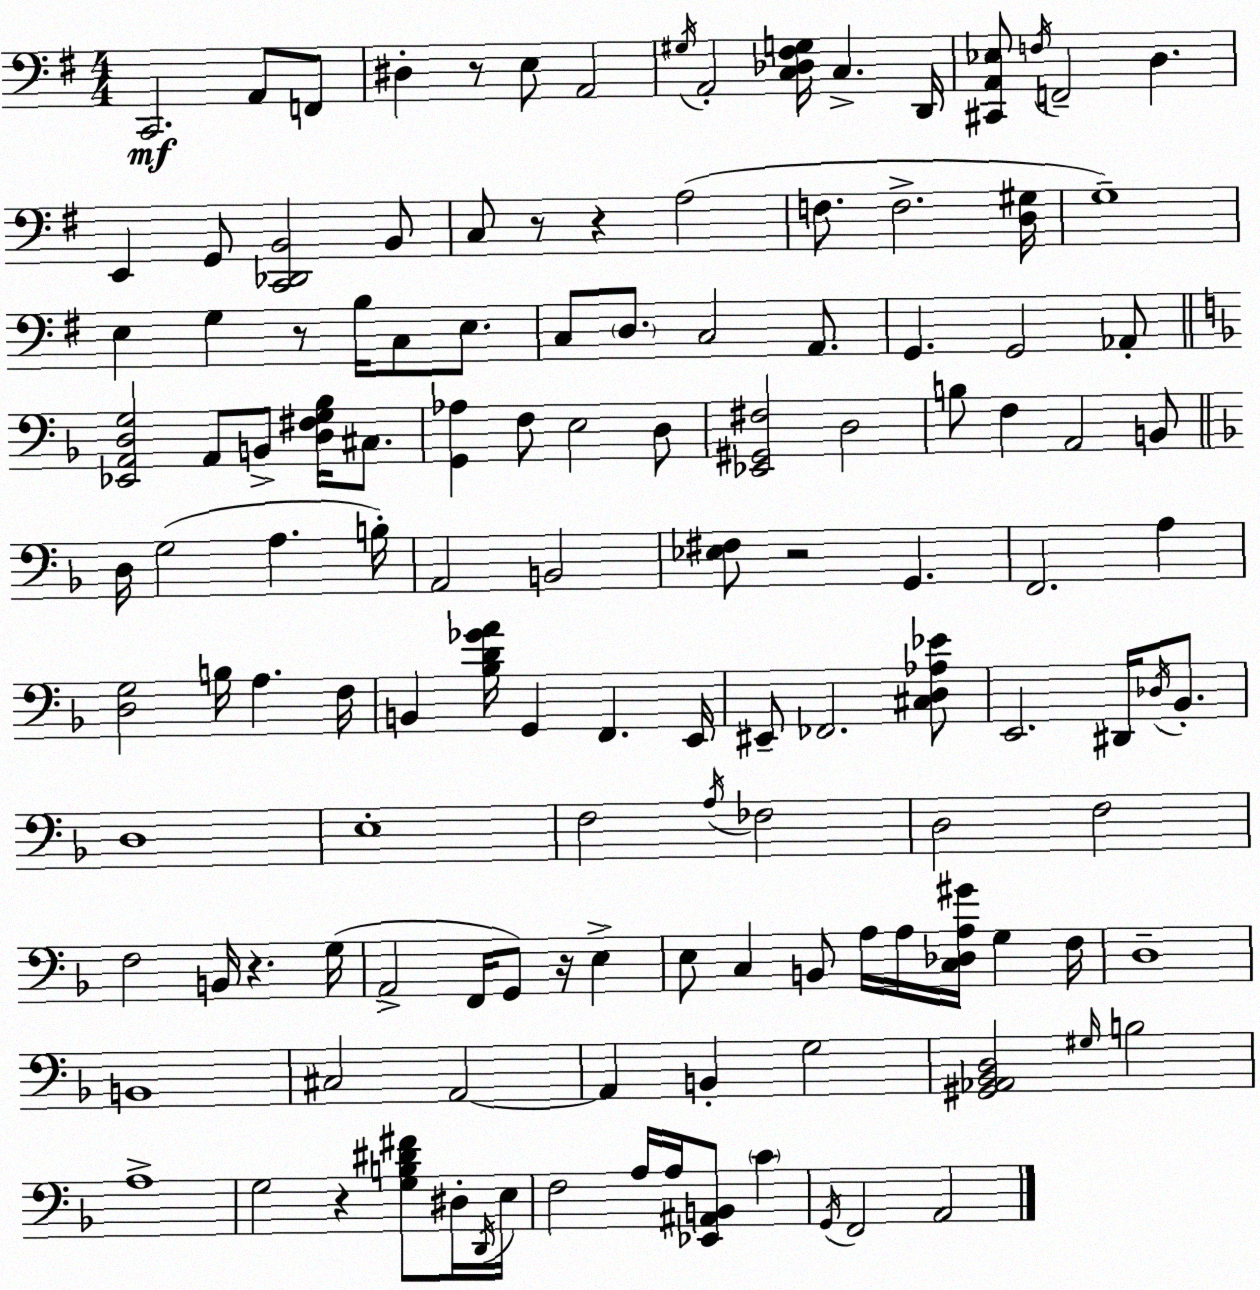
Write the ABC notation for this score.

X:1
T:
M:4/4
L:1/8
K:Em clef=bass
!mf!C,,6 A,, =F,, | .^D,2 z E, A,,4 | {/^G,/2} .A,,4 [C,_D,F,=G,]/2 !accent!C,3 =D,,/2 | [^C,,A,,_E,] {/=F,/2} !tenuto!=F,,4 D,3 |
E,,2 G,, [C,,_D,,B,,]4 B,, | C, z z2 (A,4 | =F,3/2 !accent!=F,6 [D,^G,]/2 | !tenuto!G,8) |
E,2 G,2 z B,/2 C, E,3/2 | C, D,3/2 C,4 A,,3/2 | G,,3 G,,4 ._A,, ||
K:F clef=bass
[_E,,A,,D,G,]4 A,, !accent!=B,, [D,^F,G,_B,]/2 ^C,3/2 | [G,,_A,]2 F, E,4 D, | [_E,,^G,,^F,]4 D,4 | =B, F,2 A,,4 =B,, ||
K:F clef=bass
D,/2 (G,4 A,3 .=B,/2) | A,,4 =B,,4 | [_E,^F,] z4 G,,3 | F,,6 A,2 |
[D,G,]4 =B,/2 A,3 F,/2 | =B,,2 [_B,D_GA]/2 =G,,2 F,,3 E,,/2 | !tenuto!^E,, _F,,6 [^C,D,_A,_E] | E,,6 ^D,,/2 {/_D,/2} .B,,3/2 |
D,8 | .E,8 | F,4 {/A,/2} _F,4 | D,4 F,4 |
F,4 =B,,/2 z3 (G,/2 | !accent!A,,4 F,,/2 G,,) z/2 !accent!E,2 | E, C,2 =B,, A,/2 A,/2 [C,_D,A,^G]/2 =G,2 F,/2 | !tenuto!D,8 |
=B,,8 | ^C,4 A,,4- | A,,2 .=B,,2 G,4 | [^G,,_A,,B,,D,]4 {^G,/2} =B,4 |
!accent!A,8 | G,4 z2 [G,=B,^D^F] .^D,/2 {/=D,,/2} E,/2 | F,4 A,/2 A,/2 [_E,,^A,,=B,,] C2 | {/G,,/2} F,,4 A,,4 |]